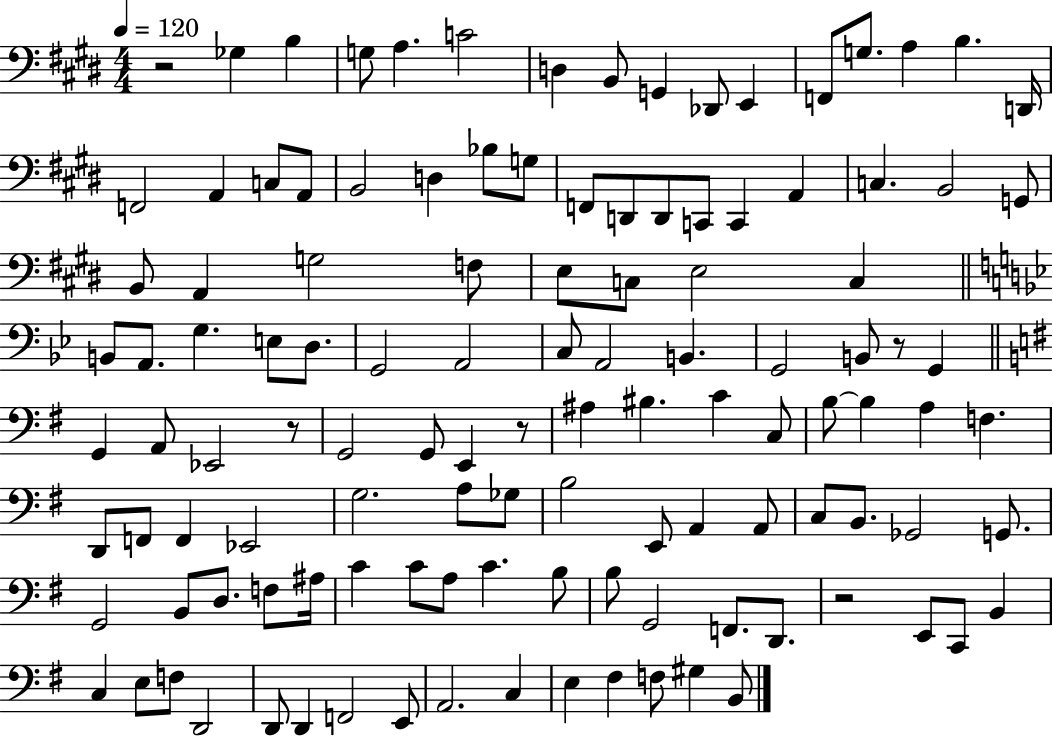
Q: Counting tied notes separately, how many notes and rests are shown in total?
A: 119